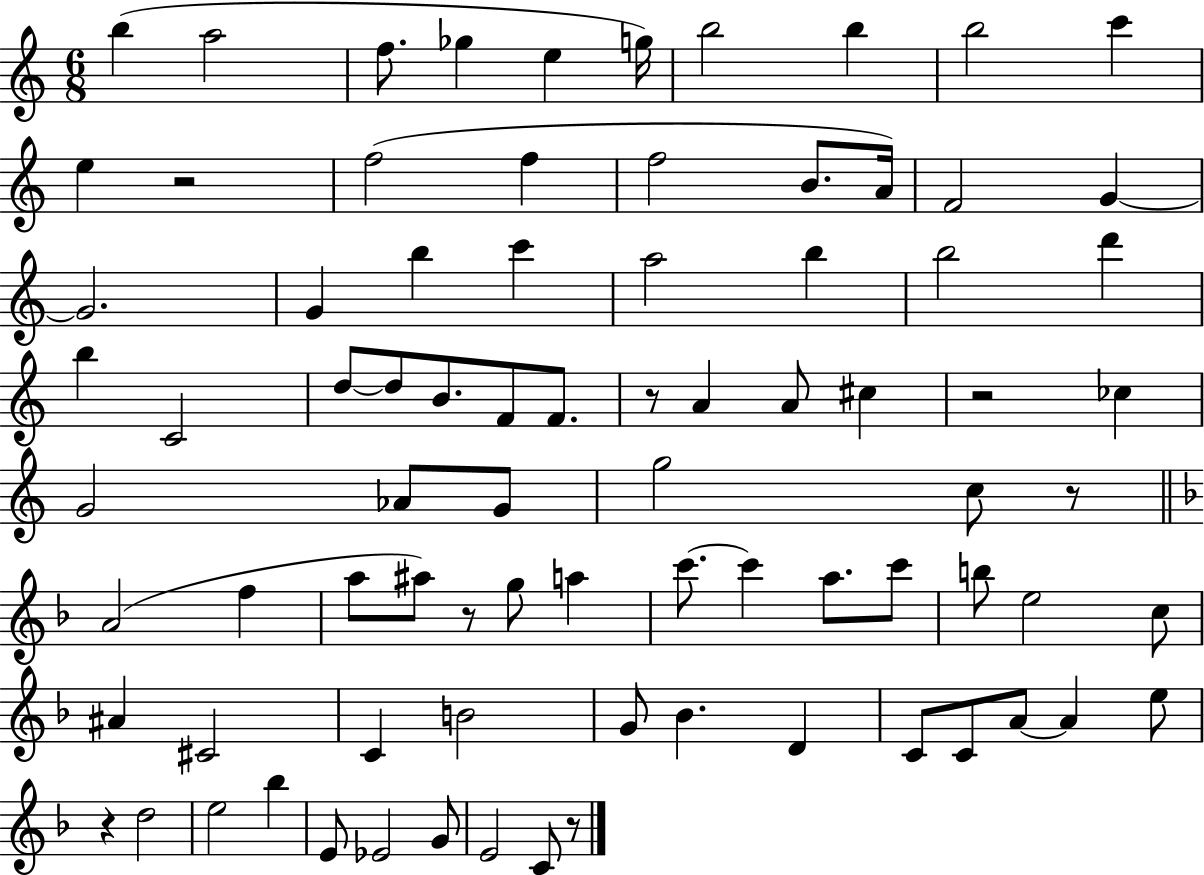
B5/q A5/h F5/e. Gb5/q E5/q G5/s B5/h B5/q B5/h C6/q E5/q R/h F5/h F5/q F5/h B4/e. A4/s F4/h G4/q G4/h. G4/q B5/q C6/q A5/h B5/q B5/h D6/q B5/q C4/h D5/e D5/e B4/e. F4/e F4/e. R/e A4/q A4/e C#5/q R/h Cb5/q G4/h Ab4/e G4/e G5/h C5/e R/e A4/h F5/q A5/e A#5/e R/e G5/e A5/q C6/e. C6/q A5/e. C6/e B5/e E5/h C5/e A#4/q C#4/h C4/q B4/h G4/e Bb4/q. D4/q C4/e C4/e A4/e A4/q E5/e R/q D5/h E5/h Bb5/q E4/e Eb4/h G4/e E4/h C4/e R/e